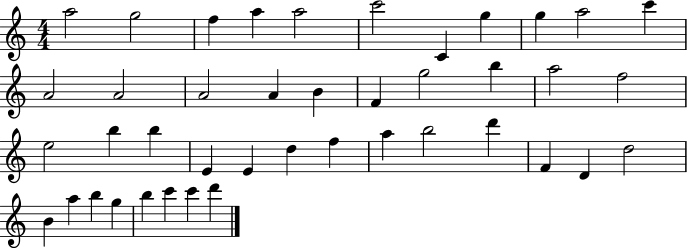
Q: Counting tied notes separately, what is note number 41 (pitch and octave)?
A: C6